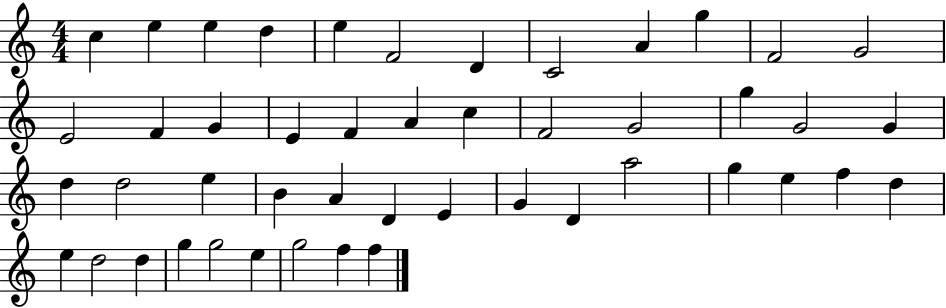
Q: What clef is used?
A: treble